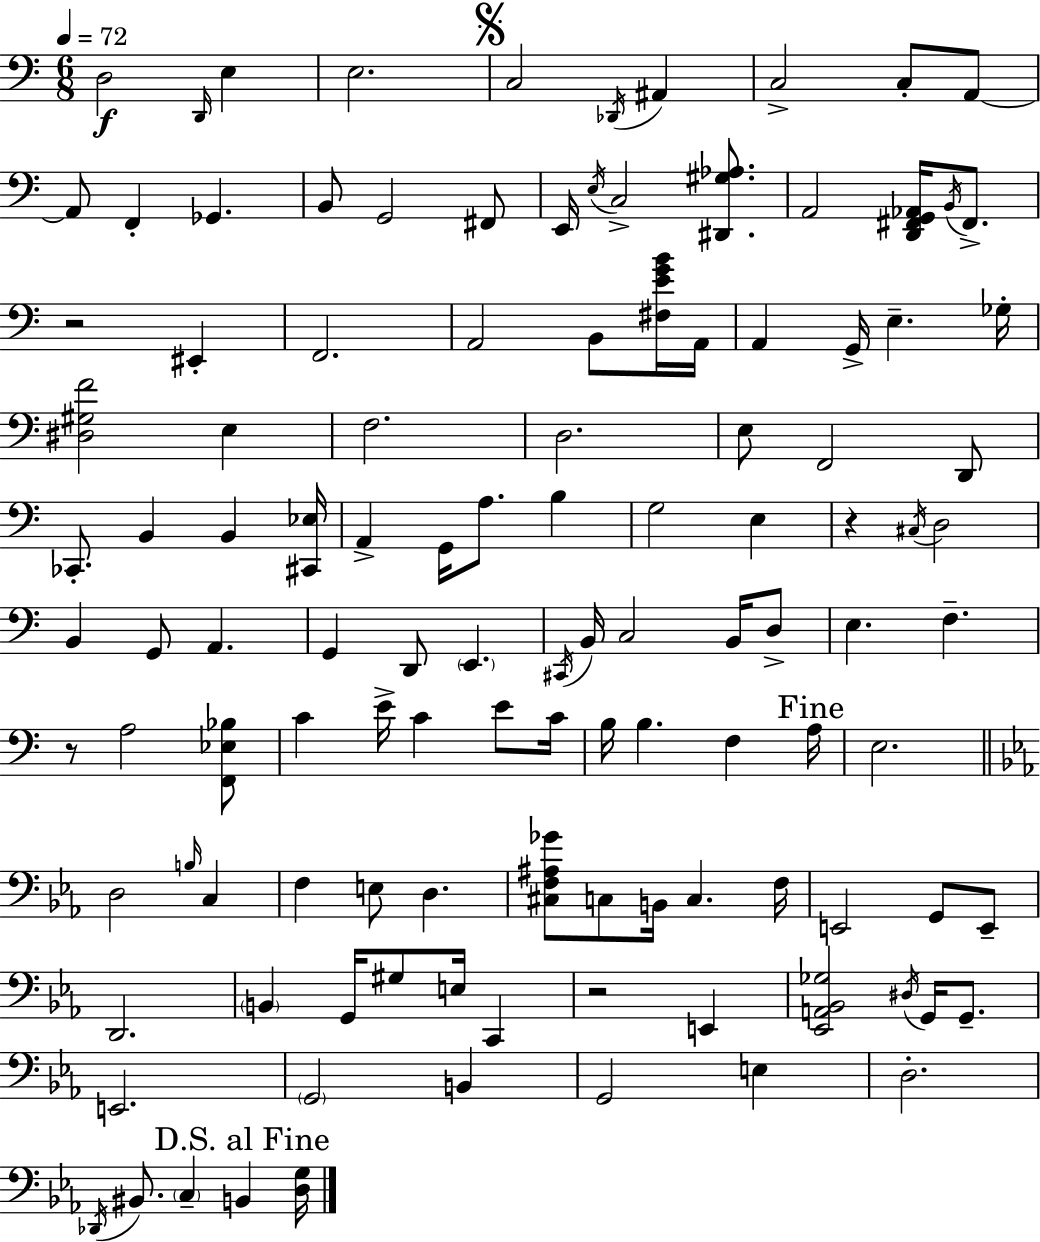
D3/h {D2/s} E3/q E3/h. C3/h {Db2/s} A#2/q C3/h C3/e A2/e A2/e F2/q Gb2/q. B2/e G2/h F#2/e E2/s {E3/s} C3/h [D#2,G#3,Ab3]/e. A2/h [D2,F#2,G2,Ab2]/s {B2/s} F#2/e. R/h E#2/q F2/h. A2/h B2/e [F#3,E4,G4,B4]/s A2/s A2/q G2/s E3/q. Gb3/s [D#3,G#3,F4]/h E3/q F3/h. D3/h. E3/e F2/h D2/e Cb2/e. B2/q B2/q [C#2,Eb3]/s A2/q G2/s A3/e. B3/q G3/h E3/q R/q {C#3/s} D3/h B2/q G2/e A2/q. G2/q D2/e E2/q. {C#2/s} B2/s C3/h B2/s D3/e E3/q. F3/q. R/e A3/h [F2,Eb3,Bb3]/e C4/q E4/s C4/q E4/e C4/s B3/s B3/q. F3/q A3/s E3/h. D3/h {B3/s} C3/q F3/q E3/e D3/q. [C#3,F3,A#3,Gb4]/e C3/e B2/s C3/q. F3/s E2/h G2/e E2/e D2/h. B2/q G2/s G#3/e E3/s C2/q R/h E2/q [Eb2,A2,Bb2,Gb3]/h {D#3/s} G2/s G2/e. E2/h. G2/h B2/q G2/h E3/q D3/h. {Db2/s} B#2/e. C3/q B2/q [D3,G3]/s